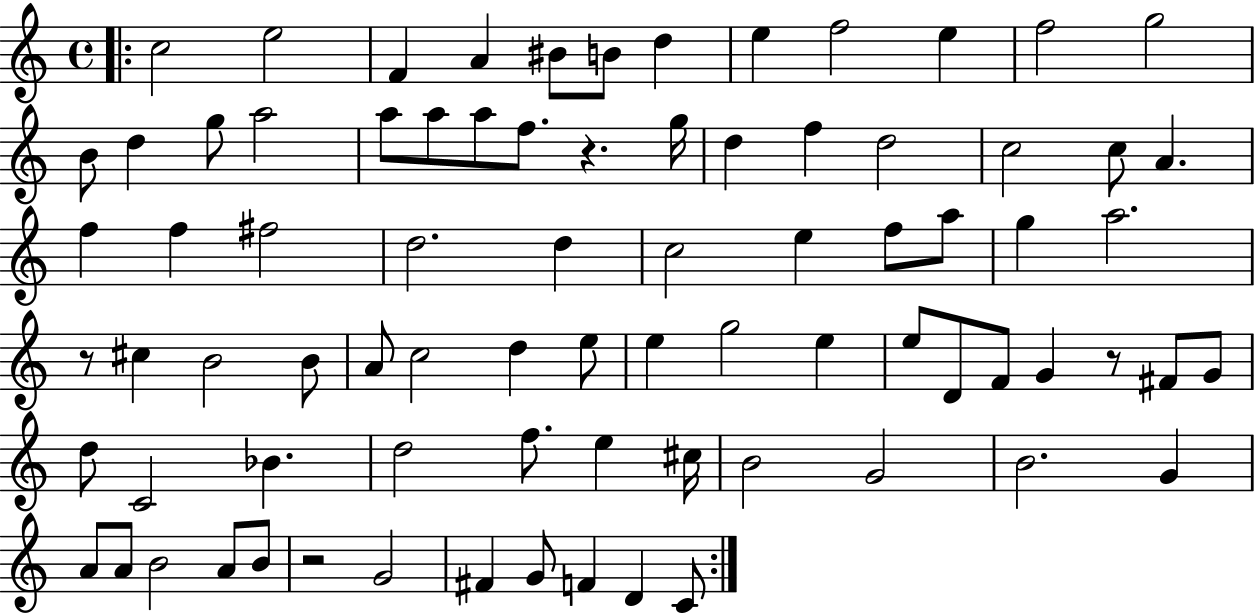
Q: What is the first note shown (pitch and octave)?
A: C5